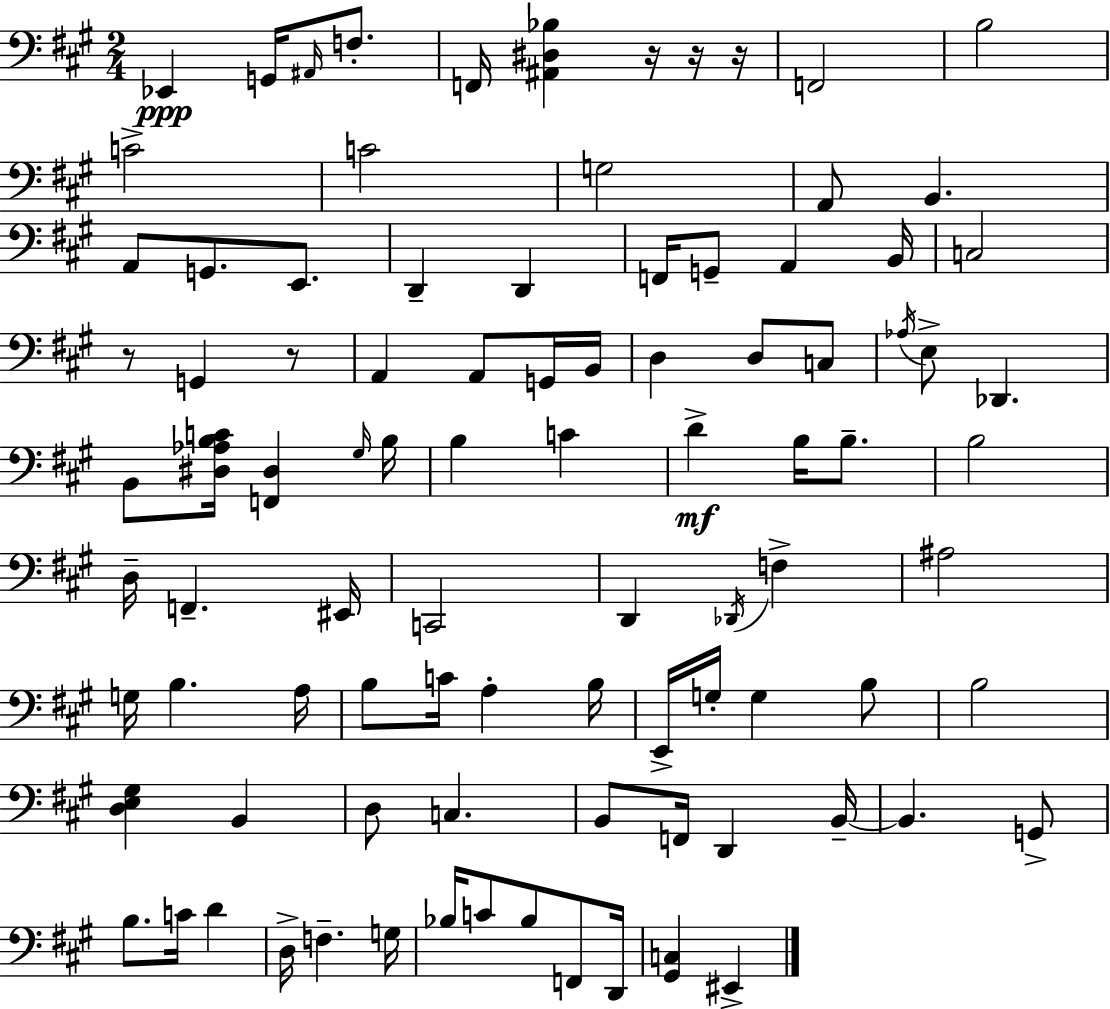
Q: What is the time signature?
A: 2/4